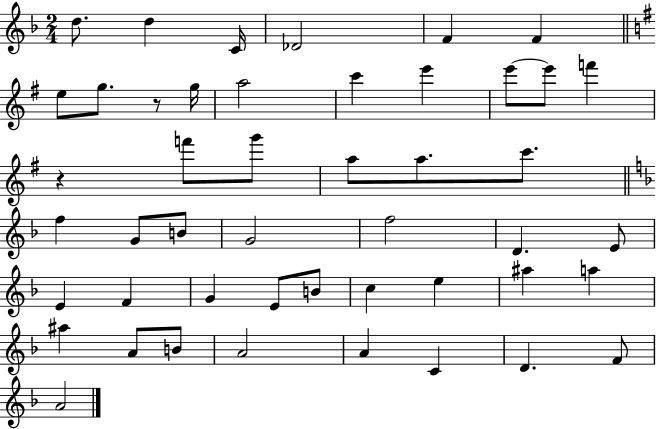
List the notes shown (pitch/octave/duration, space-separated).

D5/e. D5/q C4/s Db4/h F4/q F4/q E5/e G5/e. R/e G5/s A5/h C6/q E6/q E6/e E6/e F6/q R/q F6/e G6/e A5/e A5/e. C6/e. F5/q G4/e B4/e G4/h F5/h D4/q. E4/e E4/q F4/q G4/q E4/e B4/e C5/q E5/q A#5/q A5/q A#5/q A4/e B4/e A4/h A4/q C4/q D4/q. F4/e A4/h